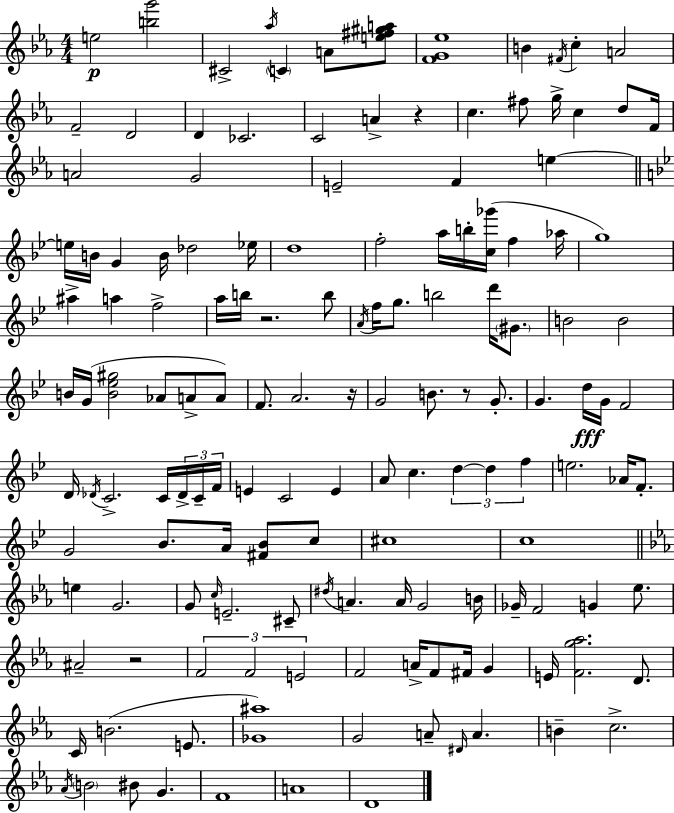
{
  \clef treble
  \numericTimeSignature
  \time 4/4
  \key c \minor
  e''2\p <b'' g'''>2 | cis'2-> \acciaccatura { aes''16 } \parenthesize c'4 a'8 <e'' fis'' gis'' a''>8 | <f' g' ees''>1 | b'4 \acciaccatura { fis'16 } c''4-. a'2 | \break f'2-- d'2 | d'4 ces'2. | c'2 a'4-> r4 | c''4. fis''8 g''16-> c''4 d''8 f'16 | \break a'2 g'2 | e'2-- f'4 e''4~ | \bar "||" \break \key bes \major e''16 b'16 g'4 b'16 des''2 ees''16 | d''1 | f''2-. a''16 b''16-. <c'' ges'''>16( f''4 aes''16 | g''1) | \break ais''4-> a''4 f''2-> | a''16 b''16 r2. b''8 | \acciaccatura { a'16 } f''16 g''8. b''2 d'''16 \parenthesize gis'8. | b'2 b'2 | \break b'16 g'16( <b' ees'' gis''>2 aes'8 a'8-> a'8) | f'8. a'2. r16 | g'2 b'8. r8 g'8.-. | g'4. d''16\fff g'16 f'2 | \break d'16 \acciaccatura { des'16 } c'2.-> c'16 \tuplet 3/2 { des'16-> c'16-- f'16 } | e'4 c'2 e'4 | a'8 c''4. \tuplet 3/2 { d''4~ d''4 f''4 } | e''2. aes'16 f'8.-. | \break g'2 bes'8. a'16 <fis' bes'>8 c''8 | cis''1 | c''1 | \bar "||" \break \key c \minor e''4 g'2. | g'8 \grace { c''16 } e'2.-- cis'8-- | \acciaccatura { dis''16 } a'4. a'16 g'2 b'16 | ges'16-- f'2 g'4 ees''8. | \break ais'2-- r2 | \tuplet 3/2 { f'2 f'2 e'2 } | f'2 a'16-> f'8 fis'16 g'4 | e'16 <f' g'' aes''>2. d'8. | \break c'16 b'2.( e'8. | <ges' ais''>1) | g'2 a'8-- \grace { dis'16 } a'4. | b'4-- c''2.-> | \break \acciaccatura { aes'16 } \parenthesize b'2 bis'8 g'4. | f'1 | a'1 | d'1 | \break \bar "|."
}